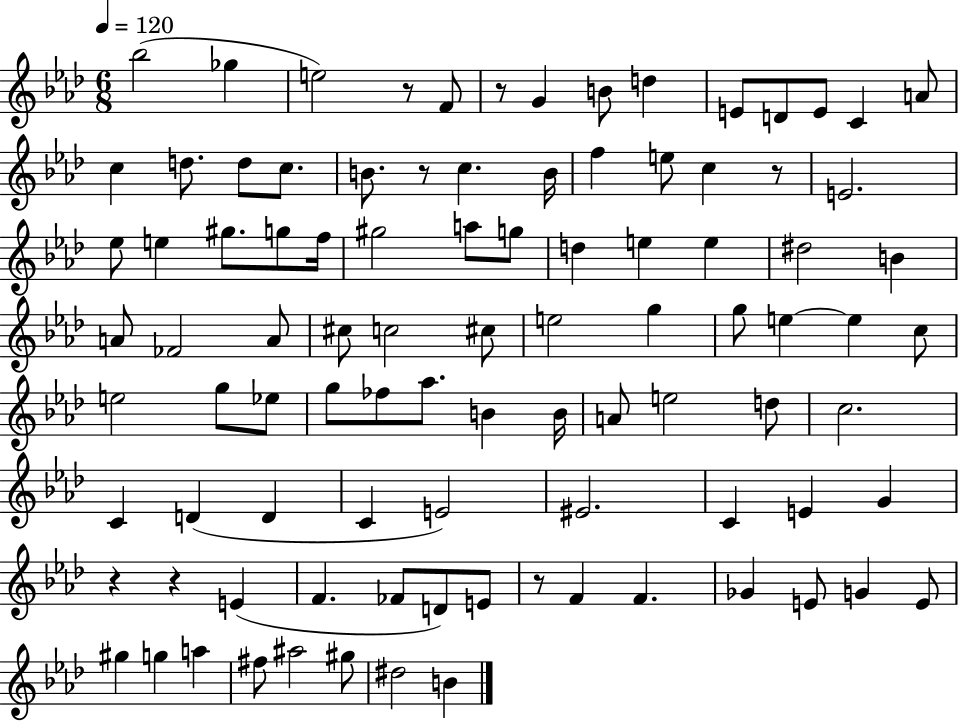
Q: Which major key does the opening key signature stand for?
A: Ab major